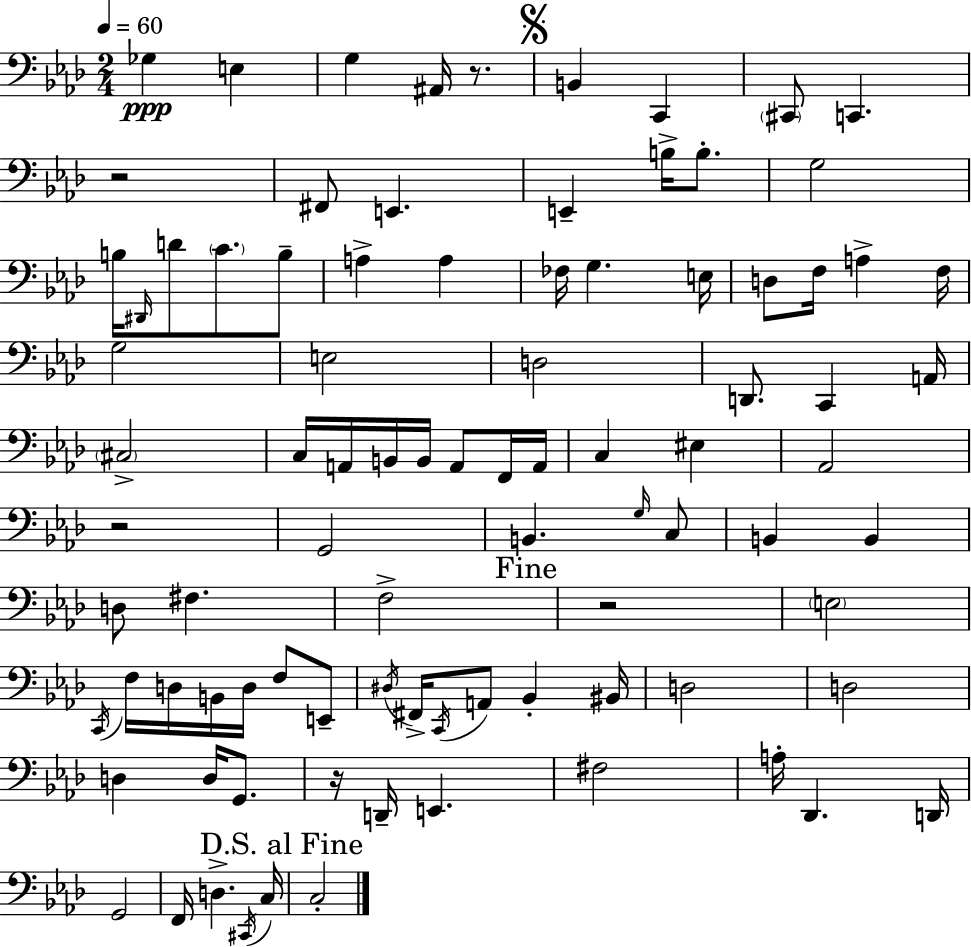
X:1
T:
M:2/4
L:1/8
Q:1/4=60
K:Fm clef=bass
!ppp!_G,2 =E,2 | G,2 ^A,,/2 z3/2 !segno!| =B,,2 C,,2 | ^C,, =C,,3 |
z4 | ^F,, =E,,3 | !tenuto!=E,,2 !accent!=B,/2 .=B,3/2 | G,4 |
=B,/2 {^D,,/2} =D C3/2 !tenuto!=B, | !accent!=A,2 =A,2 | _F,/2 G,3 =E,/2 | =D, F,/2 !accent!=A,2 F,/2 |
G,4 | =E,4 | =D,4 | =D,,3/2 C,,2 =A,,/2 |
!accent!^C,4 | C,/2 =A,,/2 =B,,/2 =B,,/2 =A,, F,,/2 =A,,/2 | C,2 ^E,2 | A,,4 |
z4 | G,,4 | =B,,3 {G,/2} C, | =B,,2 =B,,2 |
=D, ^F,3 | !accent!F,4 "^Fine"| z4 | =E,4 |
{/C,,/2} F,/2 =D,/2 =B,,/2 =D,/2 F, !tenuto!=E,, | {/^D,/2} !accent!^F,,/2 {/C,,/2} =A,, .B,,2 ^B,,/2 | =D,4 | =D,4 |
=D,2 =D,/2 G,,3/2 | z/2 !tenuto!=D,,/2 =E,,3 | ^F,4 | .=A,/2 D,,3 =D,,/2 |
G,,4 | F,,/2 !accent!=D,3 {/^C,,/2} =C,/2 | .C,4 "^D.S. al Fine"|]